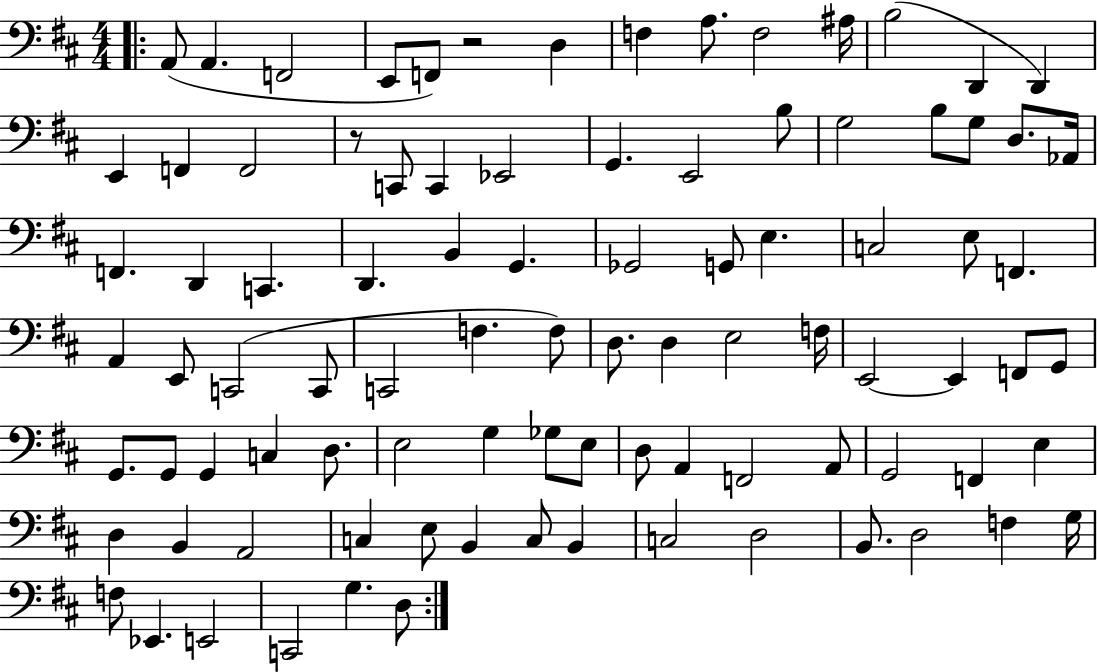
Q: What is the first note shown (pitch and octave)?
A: A2